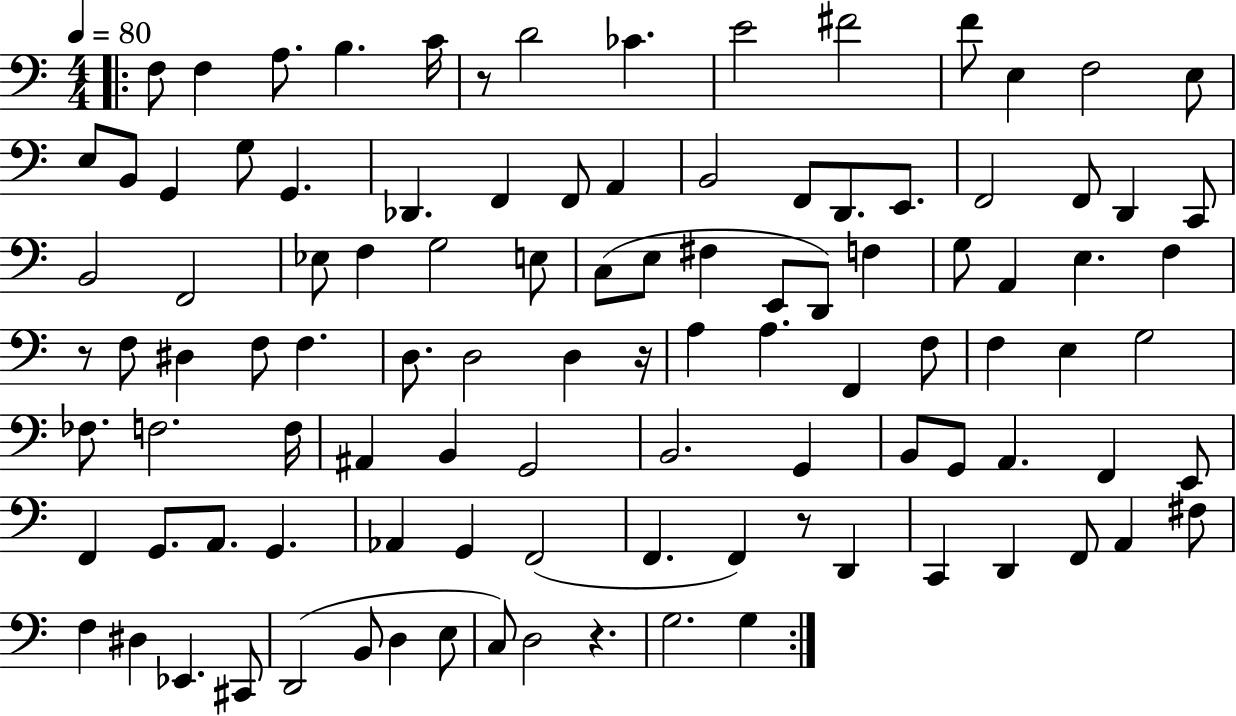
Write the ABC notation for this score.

X:1
T:
M:4/4
L:1/8
Q:1/4=80
K:C clef=bass
|: F, F,2 A,3/2 B,3 C/2 | z D4 _C3 | E4 ^F4 | F E,2 F,4 E, |
E, B,, G,,2 G, G,,3 | _D,,3 F,,2 F,, A,,2 | B,,4 F,, D,,3/2 E,,3/2 | F,,4 F,, D,,2 C,, |
B,,4 F,,4 | _E, F,2 G,4 =E, | (C, E, ^F,2 E,, D,,) =F,2 | G, A,,2 E,3 F,2 |
z F, ^D,2 F, F,3 | D,3/2 D,4 D,2 z/2 | A,2 A,3 F,,2 F, | F,2 E,2 G,4 |
_F,3/2 =F,6 =F,/2 | ^A,,2 B,,2 G,,4 | B,,6 G,,2 | B,, G,, A,,3 F,,2 E,, |
F,,2 G,,3/2 A,,3/2 G,,3 | _A,,2 G,,2 (F,,4 | F,,3 F,,2) z D,,2 | C,,2 D,,2 F,, A,,2 ^F, |
F,2 ^D,2 _E,,3 ^C,, | (D,,4 B,, D,2 E, | C,) D,4 z3 | G,6 G,2 :|